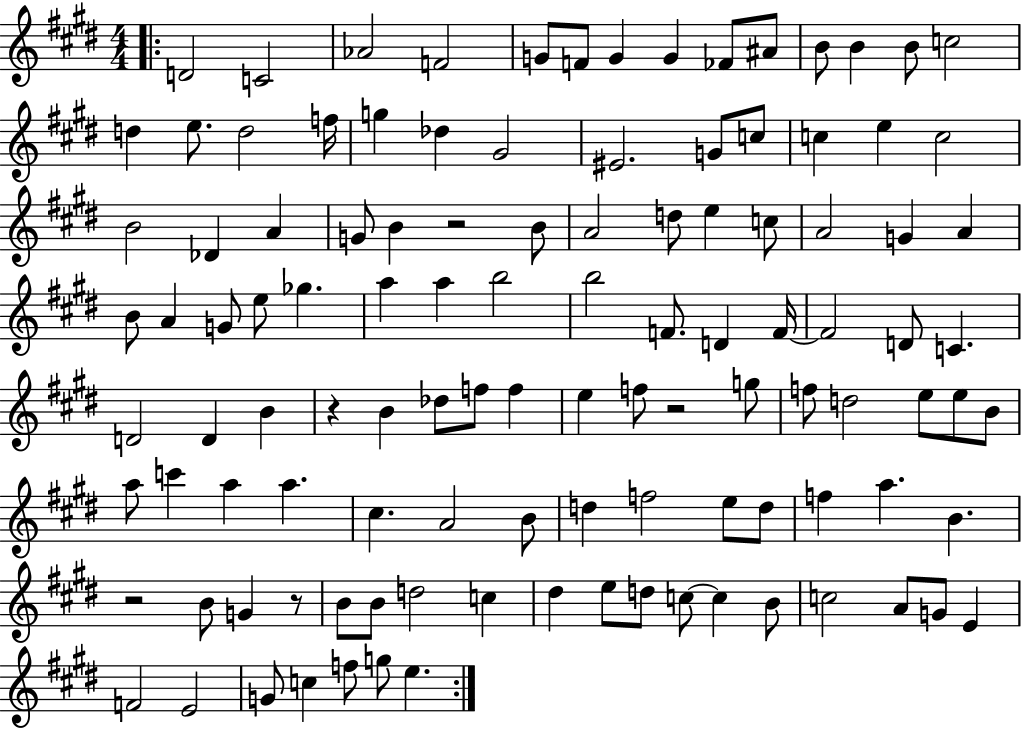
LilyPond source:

{
  \clef treble
  \numericTimeSignature
  \time 4/4
  \key e \major
  \repeat volta 2 { \bar ".|:" d'2 c'2 | aes'2 f'2 | g'8 f'8 g'4 g'4 fes'8 ais'8 | b'8 b'4 b'8 c''2 | \break d''4 e''8. d''2 f''16 | g''4 des''4 gis'2 | eis'2. g'8 c''8 | c''4 e''4 c''2 | \break b'2 des'4 a'4 | g'8 b'4 r2 b'8 | a'2 d''8 e''4 c''8 | a'2 g'4 a'4 | \break b'8 a'4 g'8 e''8 ges''4. | a''4 a''4 b''2 | b''2 f'8. d'4 f'16~ | f'2 d'8 c'4. | \break d'2 d'4 b'4 | r4 b'4 des''8 f''8 f''4 | e''4 f''8 r2 g''8 | f''8 d''2 e''8 e''8 b'8 | \break a''8 c'''4 a''4 a''4. | cis''4. a'2 b'8 | d''4 f''2 e''8 d''8 | f''4 a''4. b'4. | \break r2 b'8 g'4 r8 | b'8 b'8 d''2 c''4 | dis''4 e''8 d''8 c''8~ c''4 b'8 | c''2 a'8 g'8 e'4 | \break f'2 e'2 | g'8 c''4 f''8 g''8 e''4. | }
}